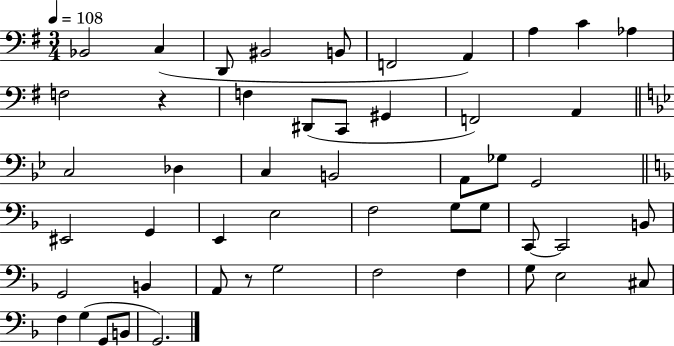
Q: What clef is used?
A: bass